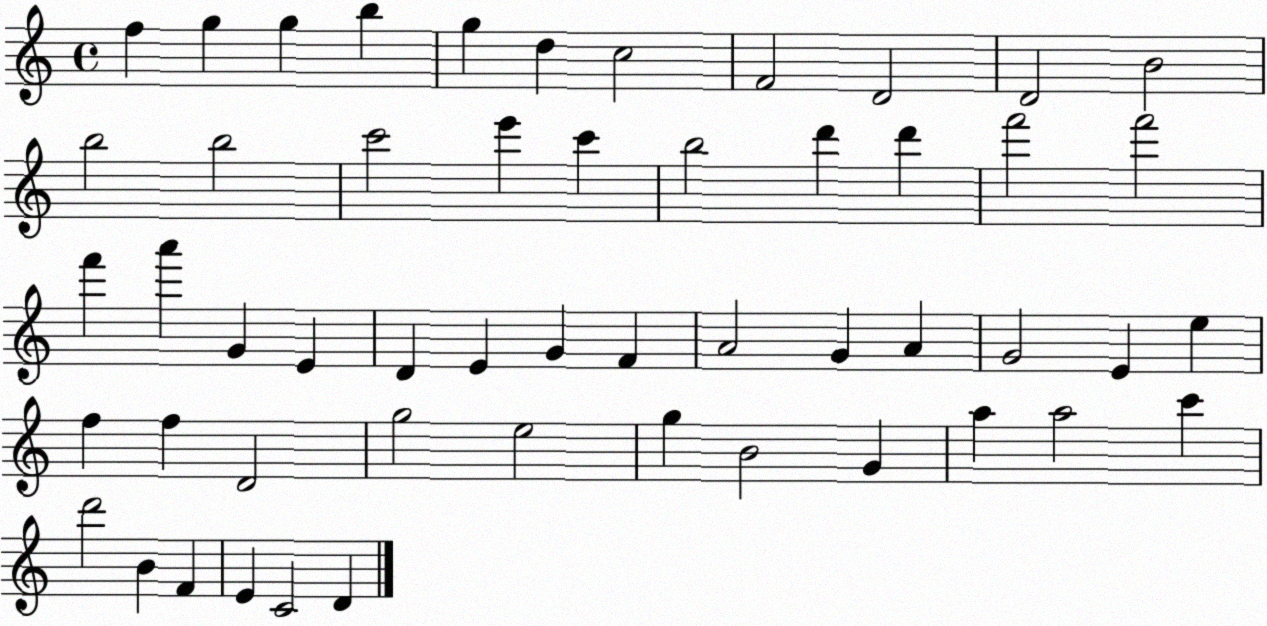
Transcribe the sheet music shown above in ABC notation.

X:1
T:
M:C
L:1/8
K:C
f2 g2 g2 b2 | g2 d2 c4 | F4 D4 | D4 B4 |
b4 b4 | c'4 e'2 c'2 | b4 d'2 d'2 | f'4 f'4 |
f'2 a'2 G2 E2 | D2 E2 G2 F2 | A4 G2 A2 | G4 E2 e2 |
f2 f2 D4 | g4 e4 | g2 B4 G2 | a2 a4 c'2 |
d'4 B2 F2 | E2 C4 D2 |]